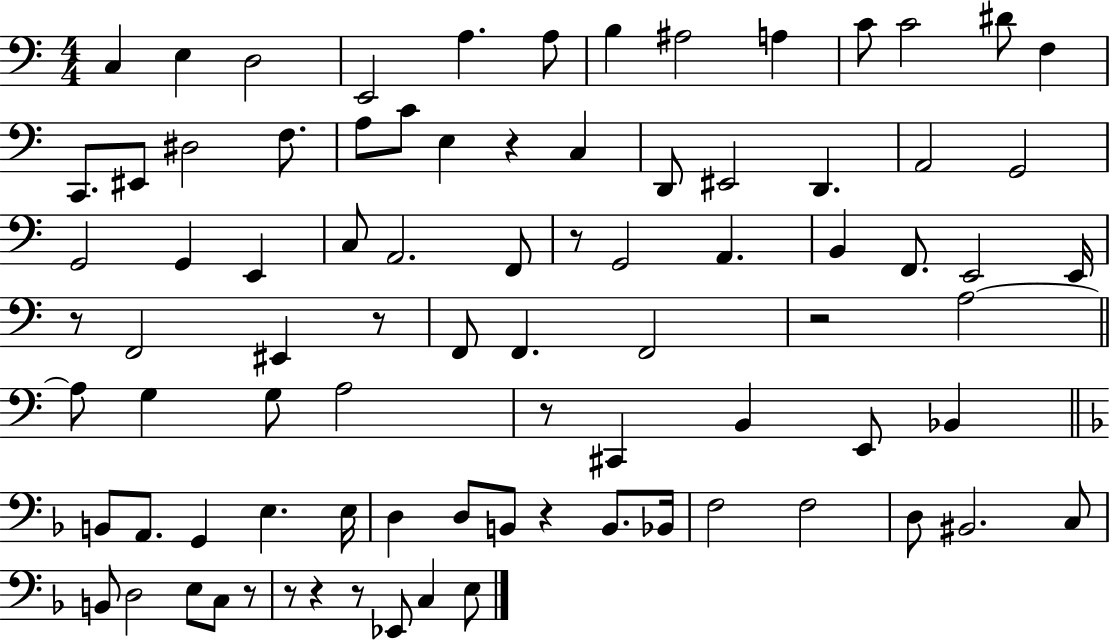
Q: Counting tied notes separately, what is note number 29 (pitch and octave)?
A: E2